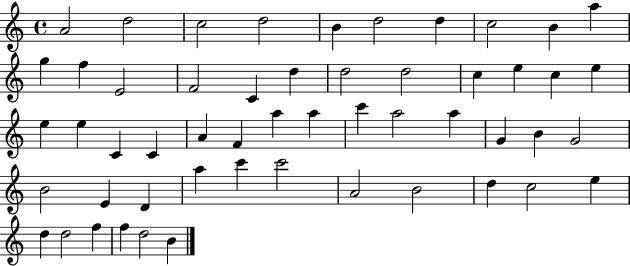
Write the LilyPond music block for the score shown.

{
  \clef treble
  \time 4/4
  \defaultTimeSignature
  \key c \major
  a'2 d''2 | c''2 d''2 | b'4 d''2 d''4 | c''2 b'4 a''4 | \break g''4 f''4 e'2 | f'2 c'4 d''4 | d''2 d''2 | c''4 e''4 c''4 e''4 | \break e''4 e''4 c'4 c'4 | a'4 f'4 a''4 a''4 | c'''4 a''2 a''4 | g'4 b'4 g'2 | \break b'2 e'4 d'4 | a''4 c'''4 c'''2 | a'2 b'2 | d''4 c''2 e''4 | \break d''4 d''2 f''4 | f''4 d''2 b'4 | \bar "|."
}